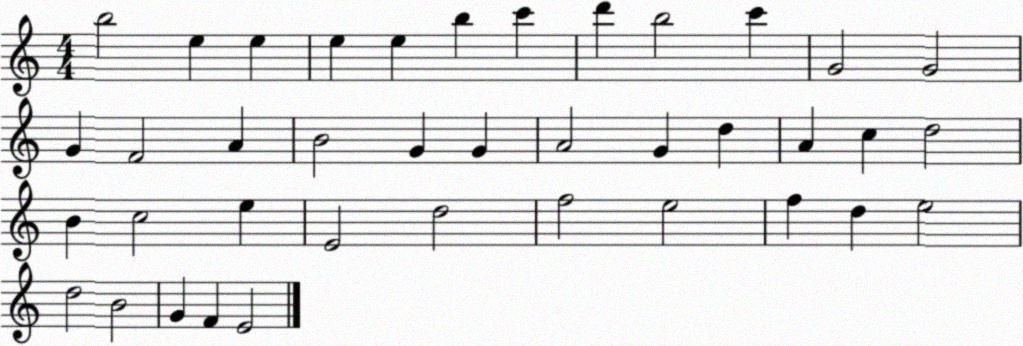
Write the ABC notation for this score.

X:1
T:
M:4/4
L:1/8
K:C
b4 e2 e2 | e2 e2 b2 c'2 | d'2 b4 c'2 | G4 G4 |
G2 F4 A2 | B4 G2 G2 | A4 G2 d2 | A2 c2 d4 |
B2 c4 e2 | E4 d4 | f4 e4 | f2 d2 e4 |
d4 B4 | G2 F2 E4 |]